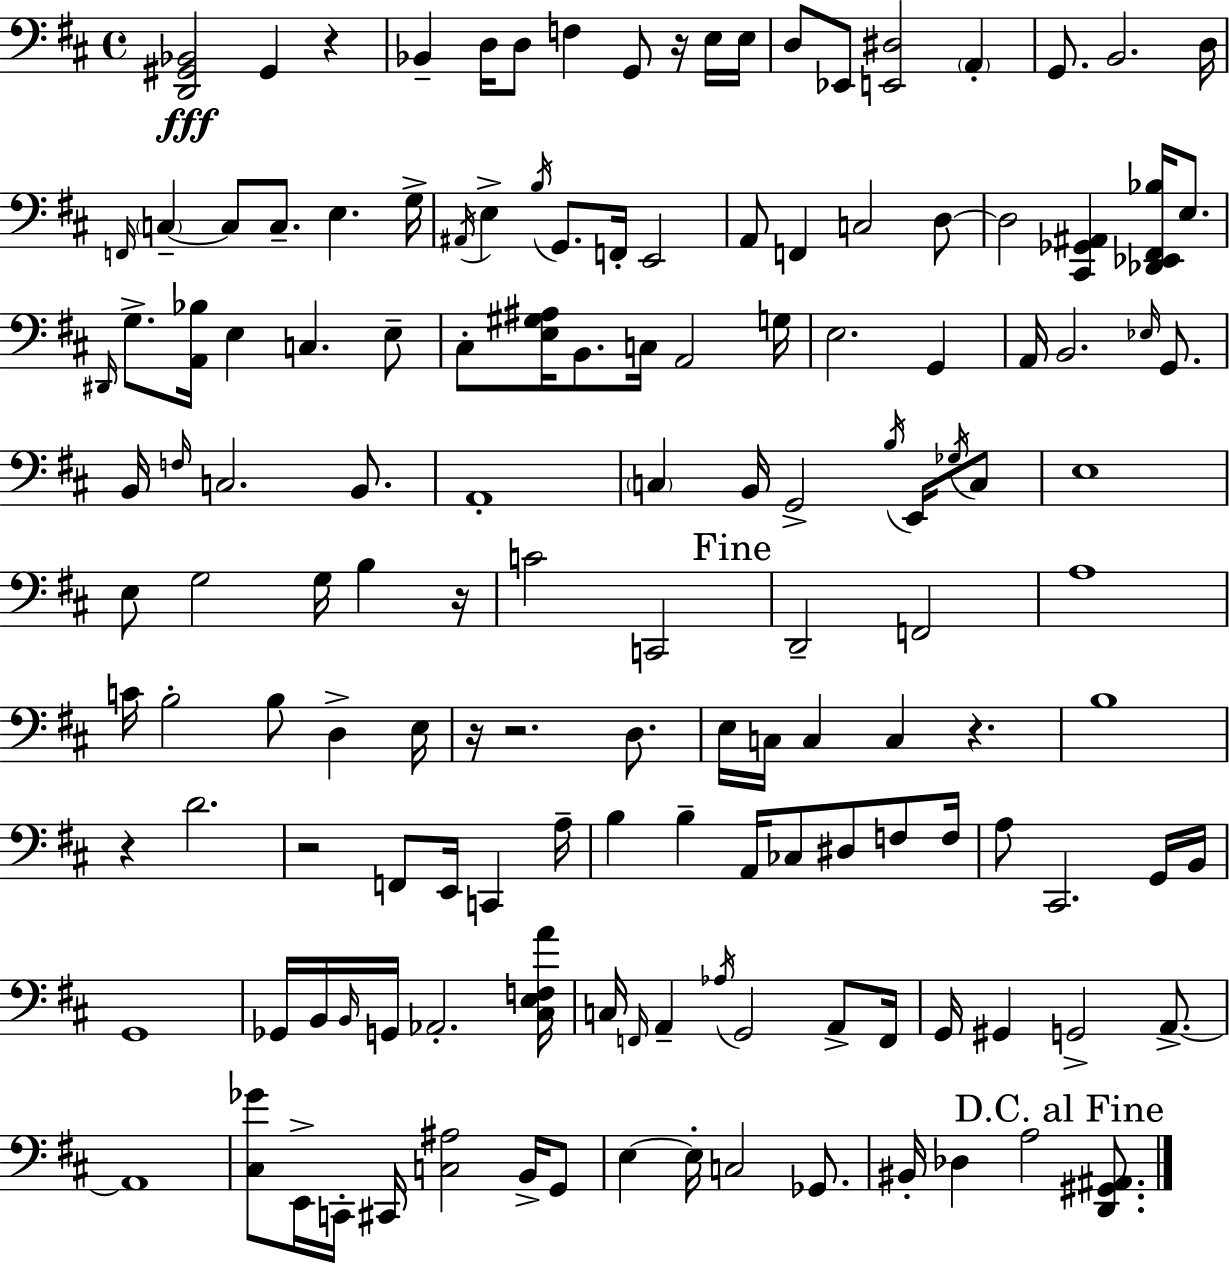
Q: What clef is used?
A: bass